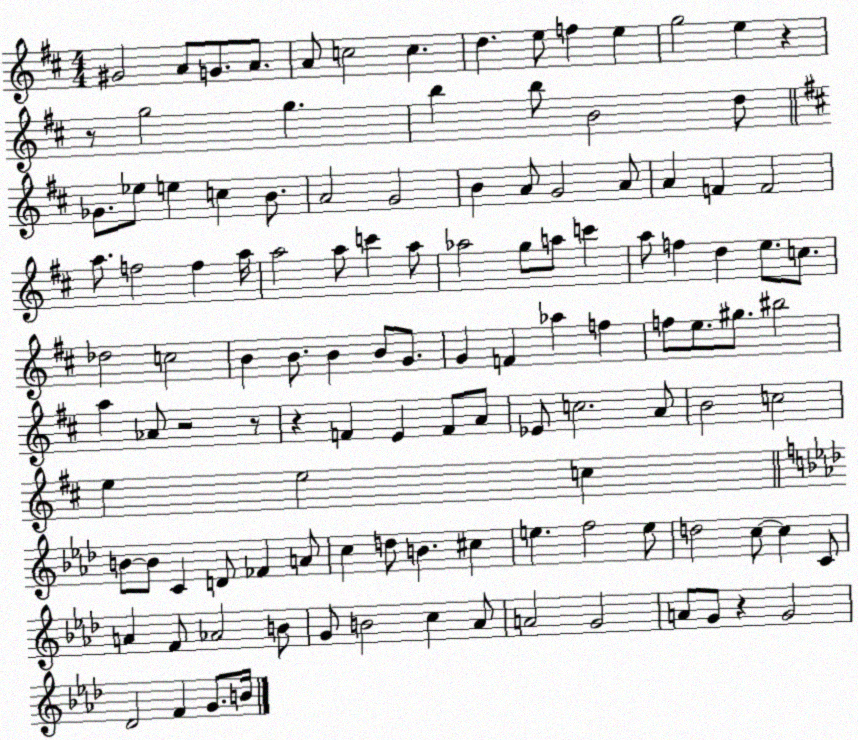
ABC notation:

X:1
T:
M:4/4
L:1/8
K:D
^G4 A =G3/2 A3/2 | A =c4 =c3 | d3 e =f2 e2 | g4 e2 z2 |
z g4 g3 | b2 b B4 d ||
K:D
_G3/2 _e =e2 =c2 B3/2 | A4 G4 | B2 A G4 A | A2 =F2 =F4 |
a3/2 =f4 =f2 a/2 | a4 a =c'2 a | _a4 g =a =c'2 | a =f2 d2 e3/2 =c3/2 |
_d4 =c4 | B2 B3/2 B2 B G3/2 | G2 =F2 _a2 =f2 | =f e3/2 ^g3/2 ^b4 |
a2 _A z4 z | z2 =F2 E2 =F A | _E =c6 A | B4 =c4 |
e2 e4 =c2 ||
K:Ab
=B- =B C2 =D _F2 =A | c2 =d =B3 ^c2 | =e3 f4 =e | =d4 c- c2 C |
=A2 F _A4 =B | G =B4 c2 A | =A4 G4 | =A G z2 G4 |
D4 F2 G3/2 =B/2 |]